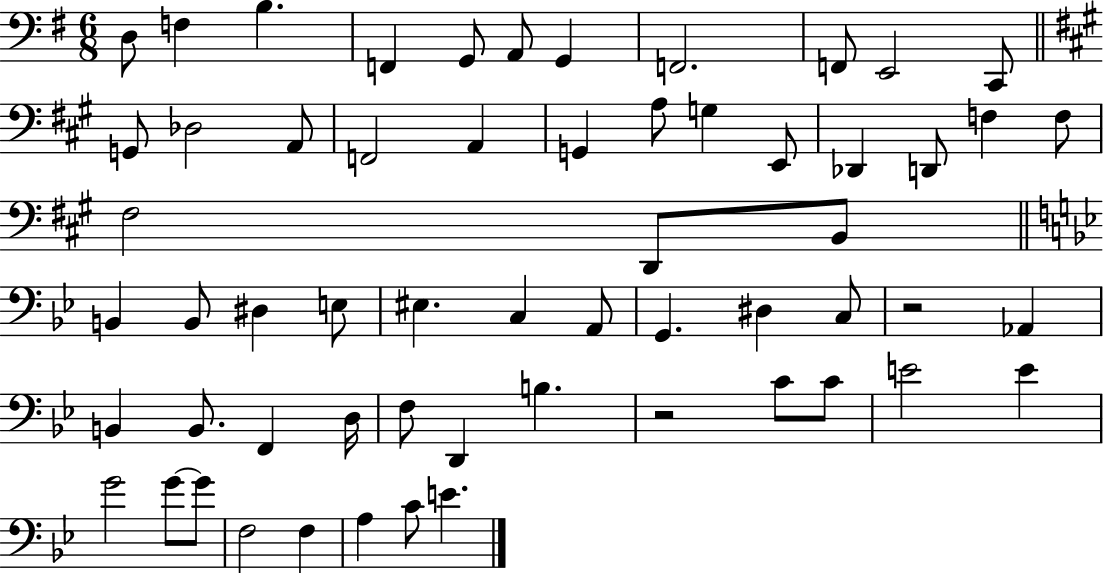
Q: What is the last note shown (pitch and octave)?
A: E4